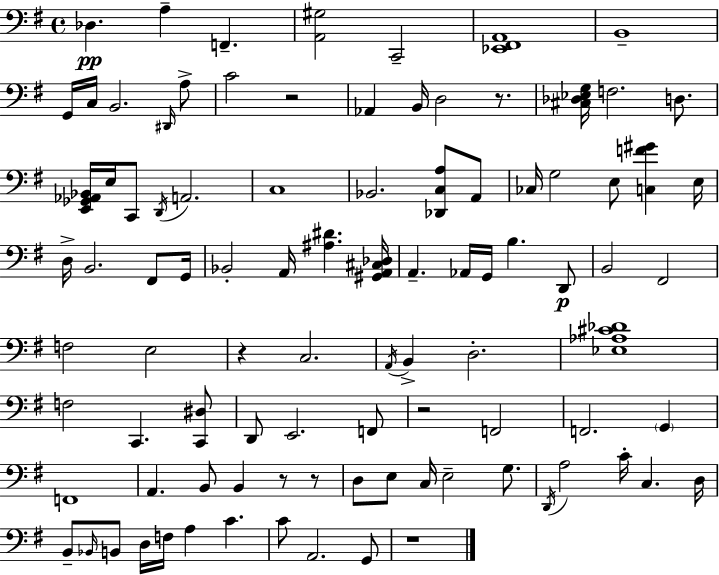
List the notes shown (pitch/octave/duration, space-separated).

Db3/q. A3/q F2/q. [A2,G#3]/h C2/h [Eb2,F#2,A2]/w B2/w G2/s C3/s B2/h. {D#2/s} A3/e C4/h R/h Ab2/q B2/s D3/h R/e. [C#3,Db3,Eb3,G3]/s F3/h. D3/e. [E2,Gb2,Ab2,Bb2]/s E3/s C2/e {D2/s} A2/h. C3/w Bb2/h. [Db2,C3,A3]/e A2/e Cb3/s G3/h E3/e [C3,F4,G#4]/q E3/s D3/s B2/h. F#2/e G2/s Bb2/h A2/s [A#3,D#4]/q. [G#2,A2,C#3,Db3]/s A2/q. Ab2/s G2/s B3/q. D2/e B2/h F#2/h F3/h E3/h R/q C3/h. {A2/s} B2/q D3/h. [Eb3,Ab3,C#4,Db4]/w F3/h C2/q. [C2,D#3]/e D2/e E2/h. F2/e R/h F2/h F2/h. G2/q F2/w A2/q. B2/e B2/q R/e R/e D3/e E3/e C3/s E3/h G3/e. {D2/s} A3/h C4/s C3/q. D3/s B2/e {Bb2/s} B2/e D3/s F3/s A3/q C4/q. C4/e A2/h. G2/e R/w